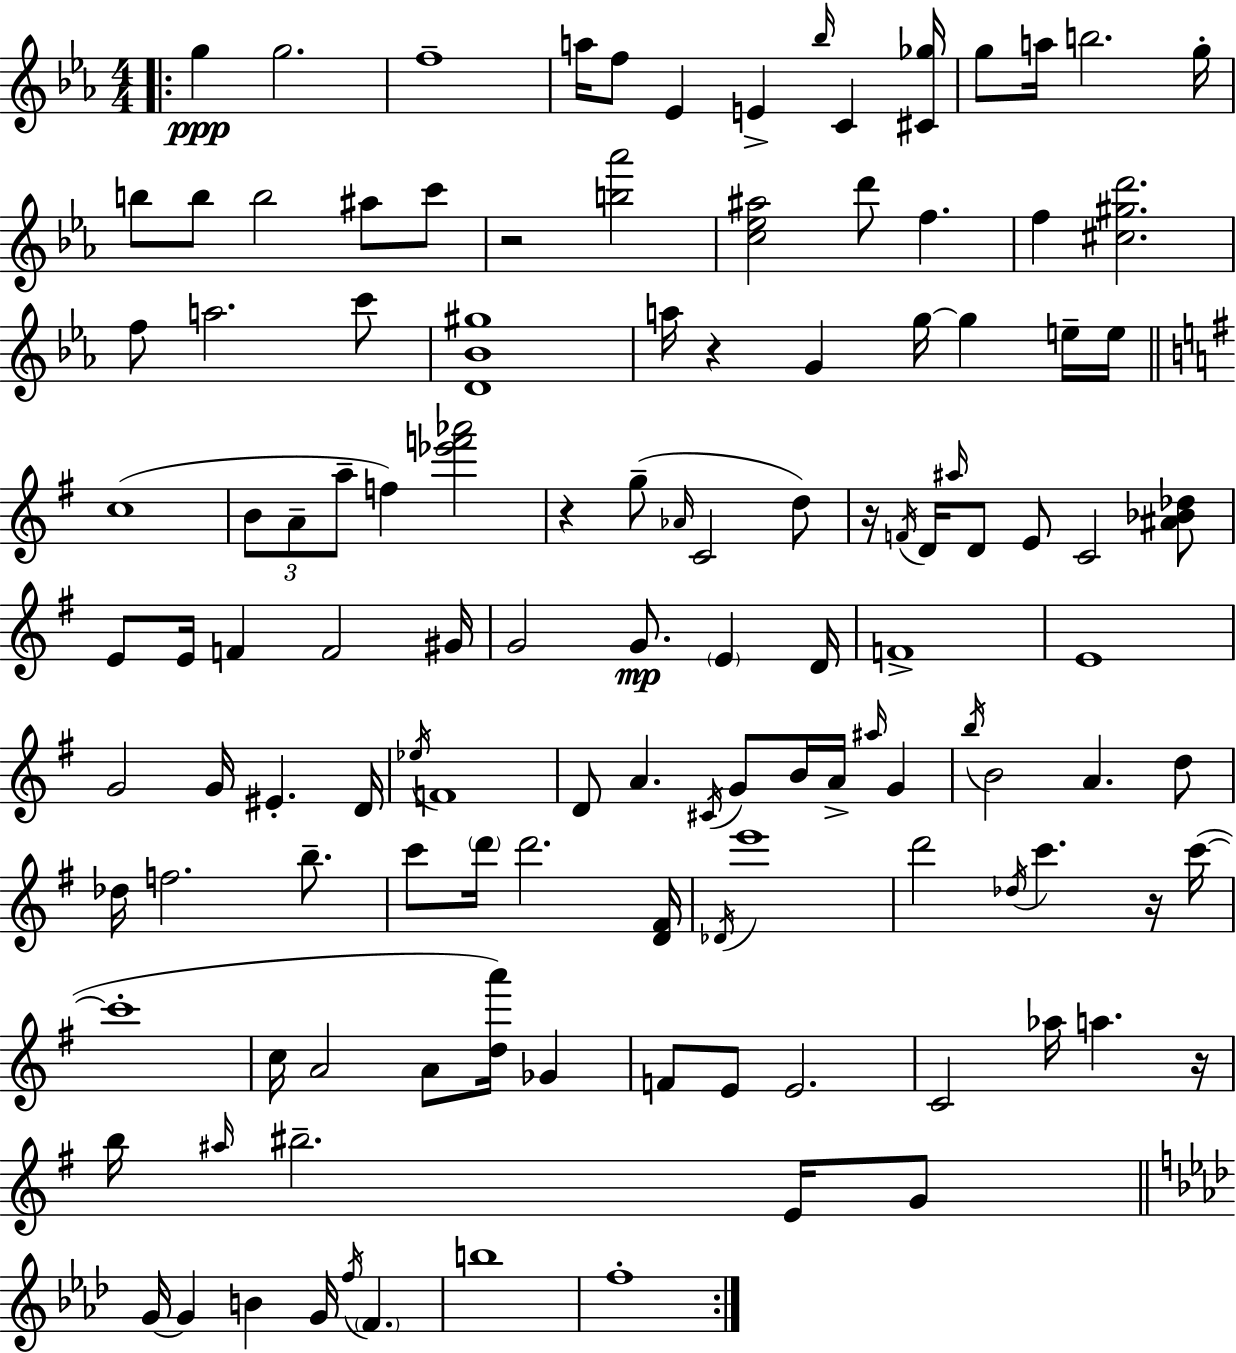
G5/q G5/h. F5/w A5/s F5/e Eb4/q E4/q {Bb5/s} C4/q [C#4,Gb5]/s G5/e A5/s B5/h. G5/s B5/e B5/e B5/h A#5/e C6/e R/h [B5,Ab6]/h [C5,Eb5,A#5]/h D6/e F5/q. F5/q [C#5,G#5,D6]/h. F5/e A5/h. C6/e [D4,Bb4,G#5]/w A5/s R/q G4/q G5/s G5/q E5/s E5/s C5/w 3(B4/e A4/e A5/e) F5/q [Eb6,F6,Ab6]/h R/q G5/e {Ab4/s} C4/h D5/e R/s {F4/s} D4/s {A#5/s} D4/e E4/e C4/h [A#4,Bb4,Db5]/e E4/e E4/s F4/q F4/h G#4/s G4/h G4/e. E4/q D4/s F4/w E4/w G4/h G4/s E#4/q. D4/s {Eb5/s} F4/w D4/e A4/q. {C#4/s} G4/e B4/s A4/s {A#5/s} G4/q {B5/s} B4/h A4/q. D5/e Db5/s F5/h. B5/e. C6/e D6/s D6/h. [D4,F#4]/s {Db4/s} E6/w D6/h {Db5/s} C6/q. R/s C6/s C6/w C5/s A4/h A4/e [D5,A6]/s Gb4/q F4/e E4/e E4/h. C4/h Ab5/s A5/q. R/s B5/s {A#5/s} B#5/h. E4/s G4/e G4/s G4/q B4/q G4/s {F5/s} F4/q. B5/w F5/w